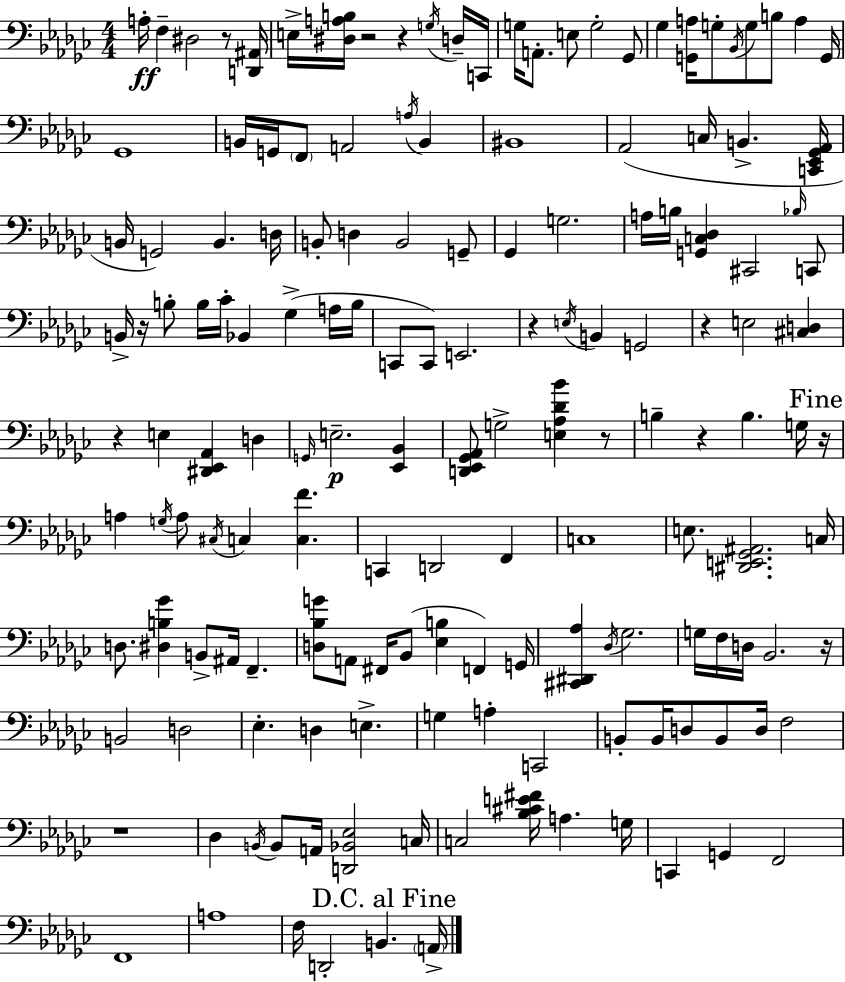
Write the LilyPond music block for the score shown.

{
  \clef bass
  \numericTimeSignature
  \time 4/4
  \key ees \minor
  a16-.\ff f4-- dis2 r8 <d, ais,>16 | e16-> <dis a b>16 r2 r4 \acciaccatura { g16 } d16-- c,16 | g16 a,8.-. e8 g2-. ges,8 | ges4 <g, a>16 g8-. \acciaccatura { bes,16 } g8 b8 a4 g,16 | \break ges,1 | b,16 g,16 \parenthesize f,8 a,2 \acciaccatura { a16 } b,4 | bis,1 | aes,2( c16 b,4.-> <c, ees, ges, aes,>16 | \break b,16 g,2) b,4. d16 | b,8-. d4 b,2 g,8-- | ges,4 g2. | a16 b16 <g, c des>4 cis,2 \grace { bes16 } c,8 | \break b,16-> r16 b8-. b16 ces'16-. bes,4 ges4->( a16 b16 | c,8 c,8) e,2. | r4 \acciaccatura { e16 } b,4 g,2 | r4 e2 <cis d>4 | \break r4 e4 <dis, ees, aes,>4 d4 | \grace { g,16 } e2.--\p <ees, bes,>4 | <d, ees, ges, aes,>8 g2-> <e aes des' bes'>4 r8 | b4-- r4 b4. g16 r16 | \break \once \override Score.RehearsalMark.break-visibility = #begin-of-line-invisible \once \override Score.RehearsalMark.self-alignment-X = #RIGHT \mark "Fine" a4 \acciaccatura { g16 } a8 \acciaccatura { cis16 } c4 <c f'>4. | c,4 d,2 f,4 | c1 | e8. <dis, e, ges, ais,>2. c16 | \break d8. <dis b ges'>4 b,8-> ais,16 f,4.-- | <d bes g'>8 a,8 fis,16 bes,8( <ees b>4 f,4) g,16 | <cis, dis, aes>4 \acciaccatura { des16 } ges2. | g16 f16 d16 bes,2. r16 | \break b,2 d2 | ees4.-. d4 e4.-> | g4 a4-. c,2 | b,8-. b,16 d8 b,8 d16 f2 | \break r1 | des4 \acciaccatura { b,16 } b,8 a,16 <d, bes, ees>2 c16 | c2 <bes cis' e' fis'>16 a4. g16 | c,4 g,4 f,2 | \break f,1 | a1 | f16 d,2-. b,4. \parenthesize a,16-> | \once \override Score.RehearsalMark.break-visibility = #begin-of-line-invisible \once \override Score.RehearsalMark.self-alignment-X = #RIGHT \mark "D.C. al Fine" \bar "|."
}